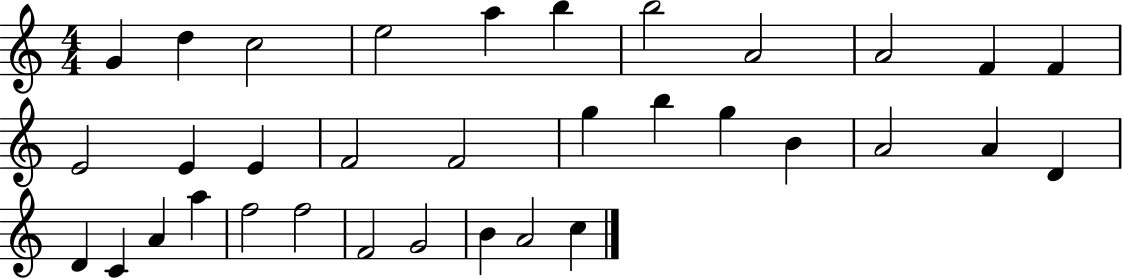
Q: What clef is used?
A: treble